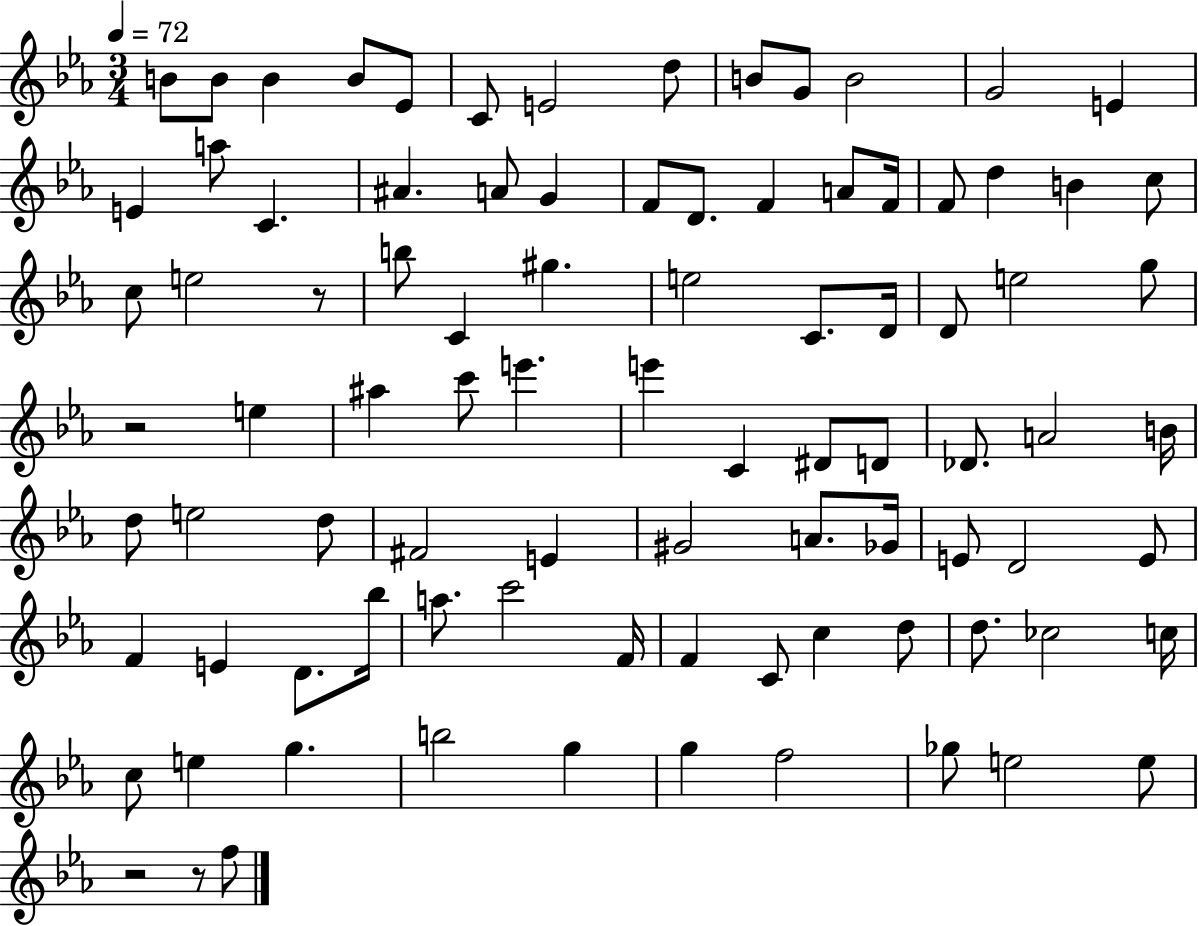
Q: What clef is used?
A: treble